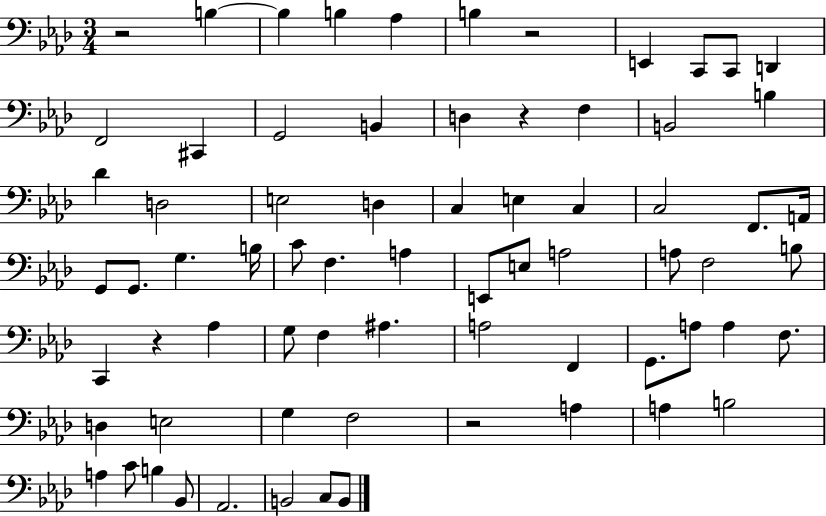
{
  \clef bass
  \numericTimeSignature
  \time 3/4
  \key aes \major
  r2 b4~ | b4 b4 aes4 | b4 r2 | e,4 c,8 c,8 d,4 | \break f,2 cis,4 | g,2 b,4 | d4 r4 f4 | b,2 b4 | \break des'4 d2 | e2 d4 | c4 e4 c4 | c2 f,8. a,16 | \break g,8 g,8. g4. b16 | c'8 f4. a4 | e,8 e8 a2 | a8 f2 b8 | \break c,4 r4 aes4 | g8 f4 ais4. | a2 f,4 | g,8. a8 a4 f8. | \break d4 e2 | g4 f2 | r2 a4 | a4 b2 | \break a4 c'8 b4 bes,8 | aes,2. | b,2 c8 b,8 | \bar "|."
}